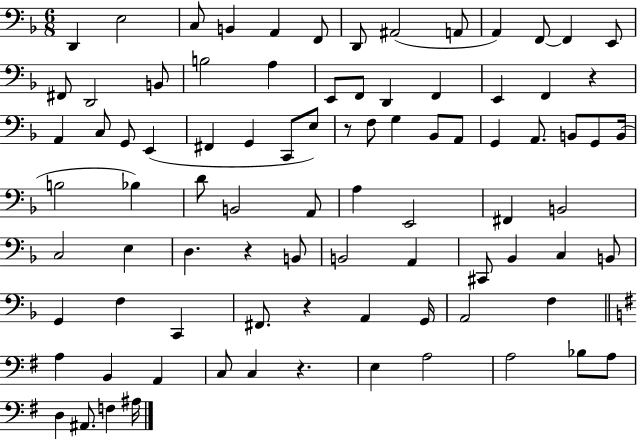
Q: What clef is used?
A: bass